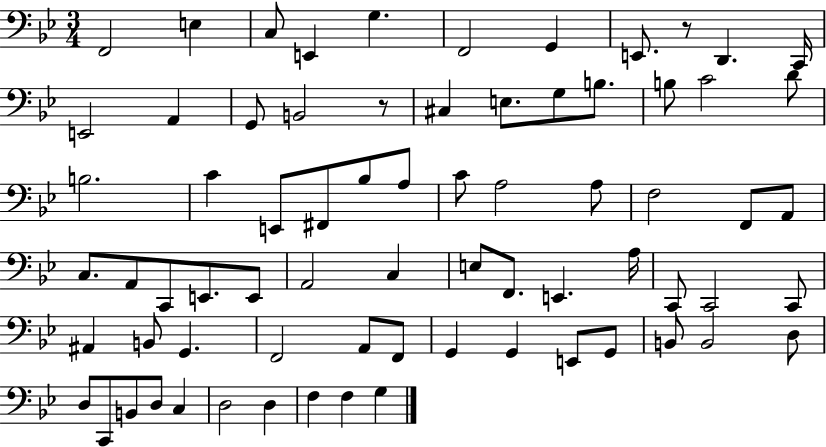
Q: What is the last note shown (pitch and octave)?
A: G3